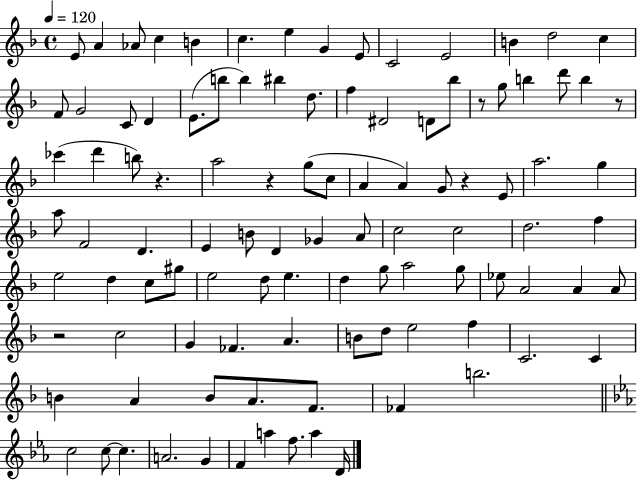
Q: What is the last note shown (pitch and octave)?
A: D4